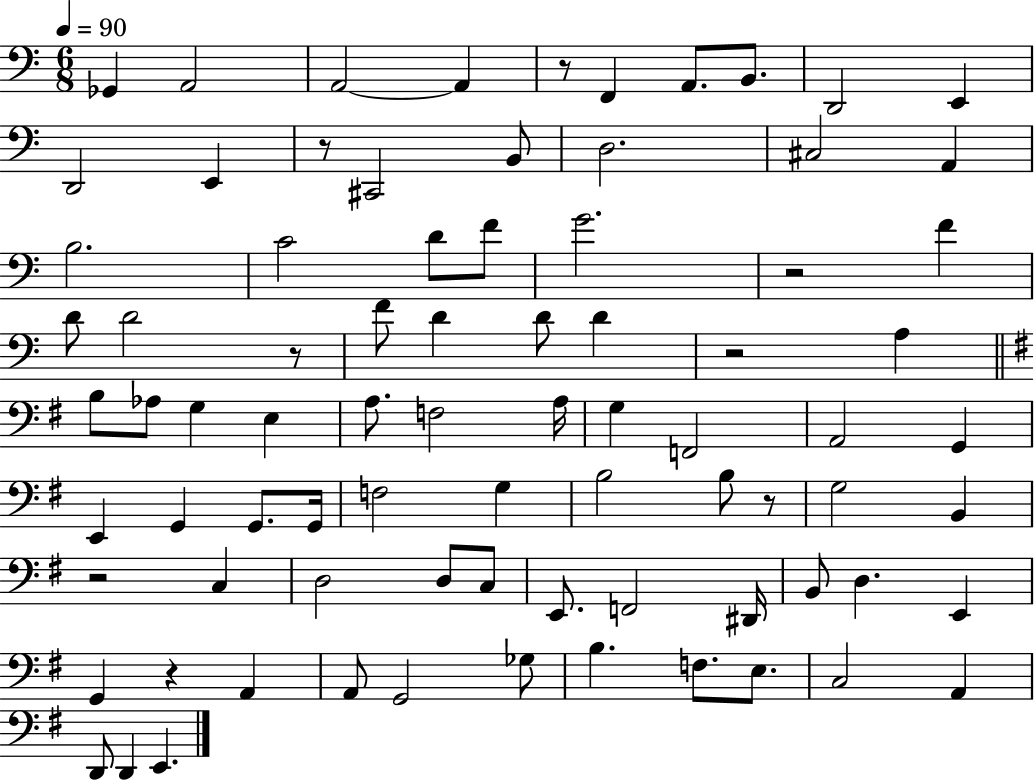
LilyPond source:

{
  \clef bass
  \numericTimeSignature
  \time 6/8
  \key c \major
  \tempo 4 = 90
  ges,4 a,2 | a,2~ a,4 | r8 f,4 a,8. b,8. | d,2 e,4 | \break d,2 e,4 | r8 cis,2 b,8 | d2. | cis2 a,4 | \break b2. | c'2 d'8 f'8 | g'2. | r2 f'4 | \break d'8 d'2 r8 | f'8 d'4 d'8 d'4 | r2 a4 | \bar "||" \break \key e \minor b8 aes8 g4 e4 | a8. f2 a16 | g4 f,2 | a,2 g,4 | \break e,4 g,4 g,8. g,16 | f2 g4 | b2 b8 r8 | g2 b,4 | \break r2 c4 | d2 d8 c8 | e,8. f,2 dis,16 | b,8 d4. e,4 | \break g,4 r4 a,4 | a,8 g,2 ges8 | b4. f8. e8. | c2 a,4 | \break d,8 d,4 e,4. | \bar "|."
}